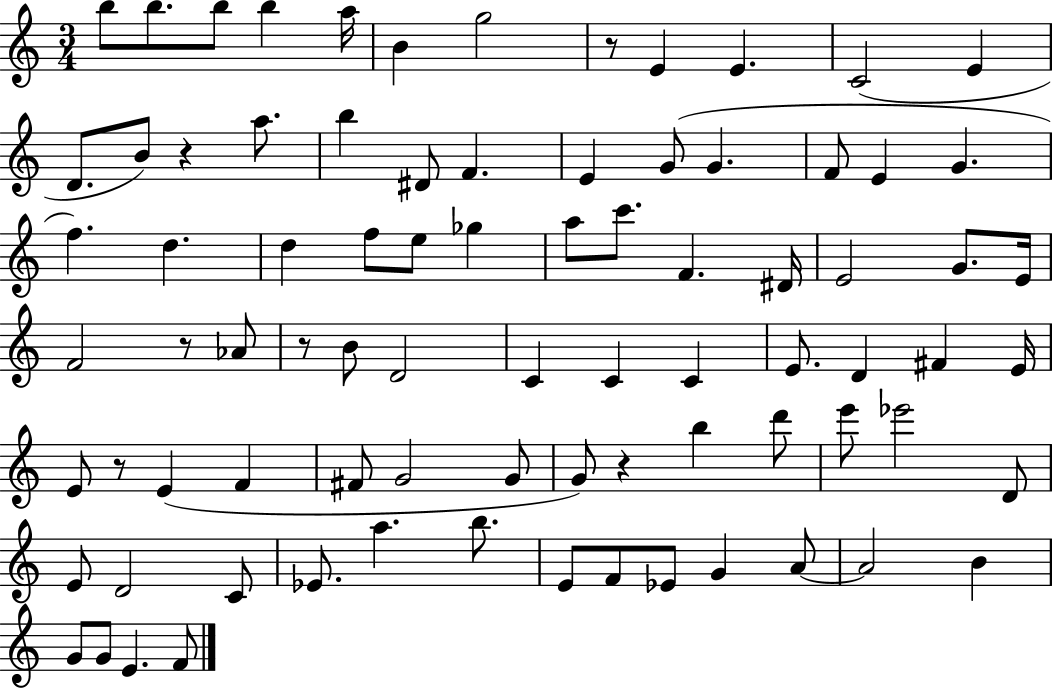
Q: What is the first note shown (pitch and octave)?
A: B5